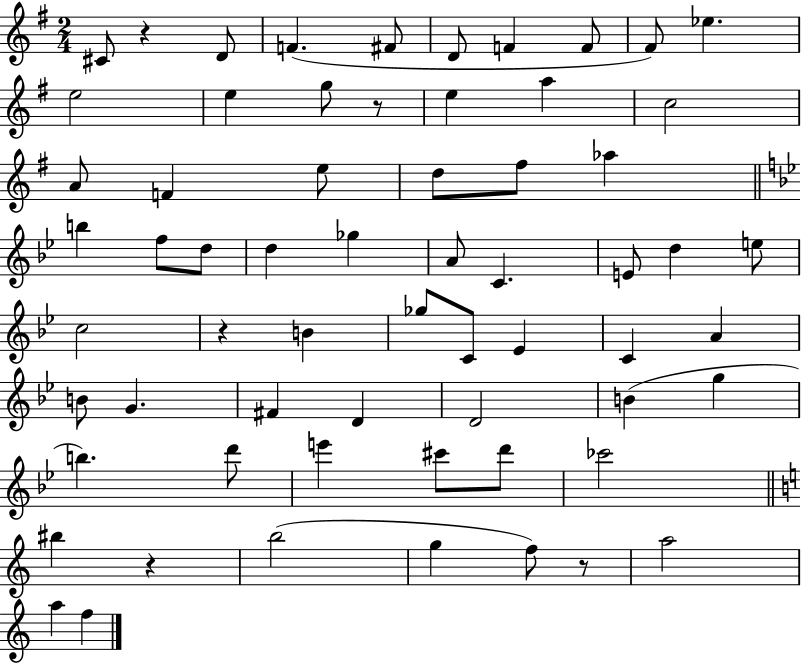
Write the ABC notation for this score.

X:1
T:
M:2/4
L:1/8
K:G
^C z2 D | (=F3 ^F | D =F2 =F | F) _e3 |
e4 | e2 g z | e2 a2 | c4 |
A =F2 e | d f _a2 ||
K:Bb
=b2 f d | d2 _g2 | A C3 | =E d2 =e |
c4 | z2 =B2 | _g C E2 | C2 A2 |
=B G3 | ^F2 D2 | D4 | (=B2 g2 |
=b3) d' | =e'2 ^c' d' | _c'4 ||
K:C
^b2 z2 | (b4 | g2 f) z | a4 |
a2 f2 |]